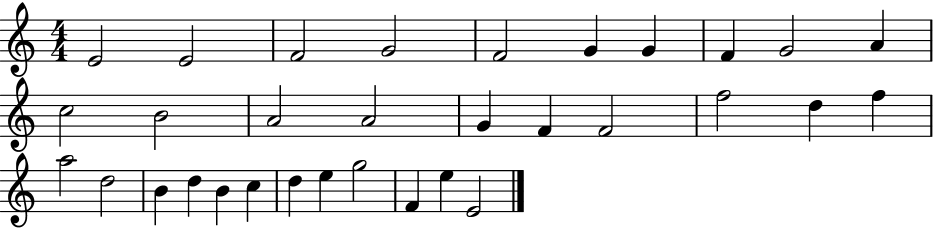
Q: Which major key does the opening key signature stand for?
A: C major